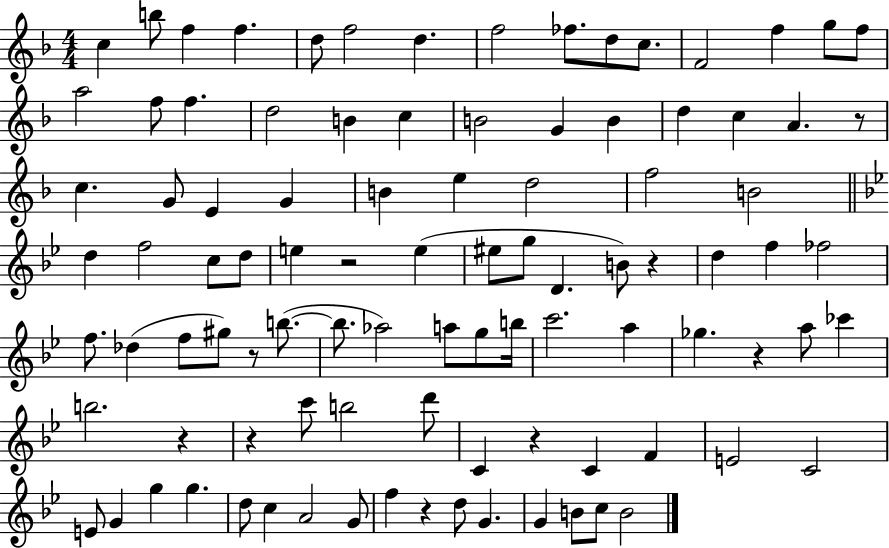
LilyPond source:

{
  \clef treble
  \numericTimeSignature
  \time 4/4
  \key f \major
  c''4 b''8 f''4 f''4. | d''8 f''2 d''4. | f''2 fes''8. d''8 c''8. | f'2 f''4 g''8 f''8 | \break a''2 f''8 f''4. | d''2 b'4 c''4 | b'2 g'4 b'4 | d''4 c''4 a'4. r8 | \break c''4. g'8 e'4 g'4 | b'4 e''4 d''2 | f''2 b'2 | \bar "||" \break \key bes \major d''4 f''2 c''8 d''8 | e''4 r2 e''4( | eis''8 g''8 d'4. b'8) r4 | d''4 f''4 fes''2 | \break f''8. des''4( f''8 gis''8) r8 b''8.~( | b''8. aes''2) a''8 g''8 b''16 | c'''2. a''4 | ges''4. r4 a''8 ces'''4 | \break b''2. r4 | r4 c'''8 b''2 d'''8 | c'4 r4 c'4 f'4 | e'2 c'2 | \break e'8 g'4 g''4 g''4. | d''8 c''4 a'2 g'8 | f''4 r4 d''8 g'4. | g'4 b'8 c''8 b'2 | \break \bar "|."
}